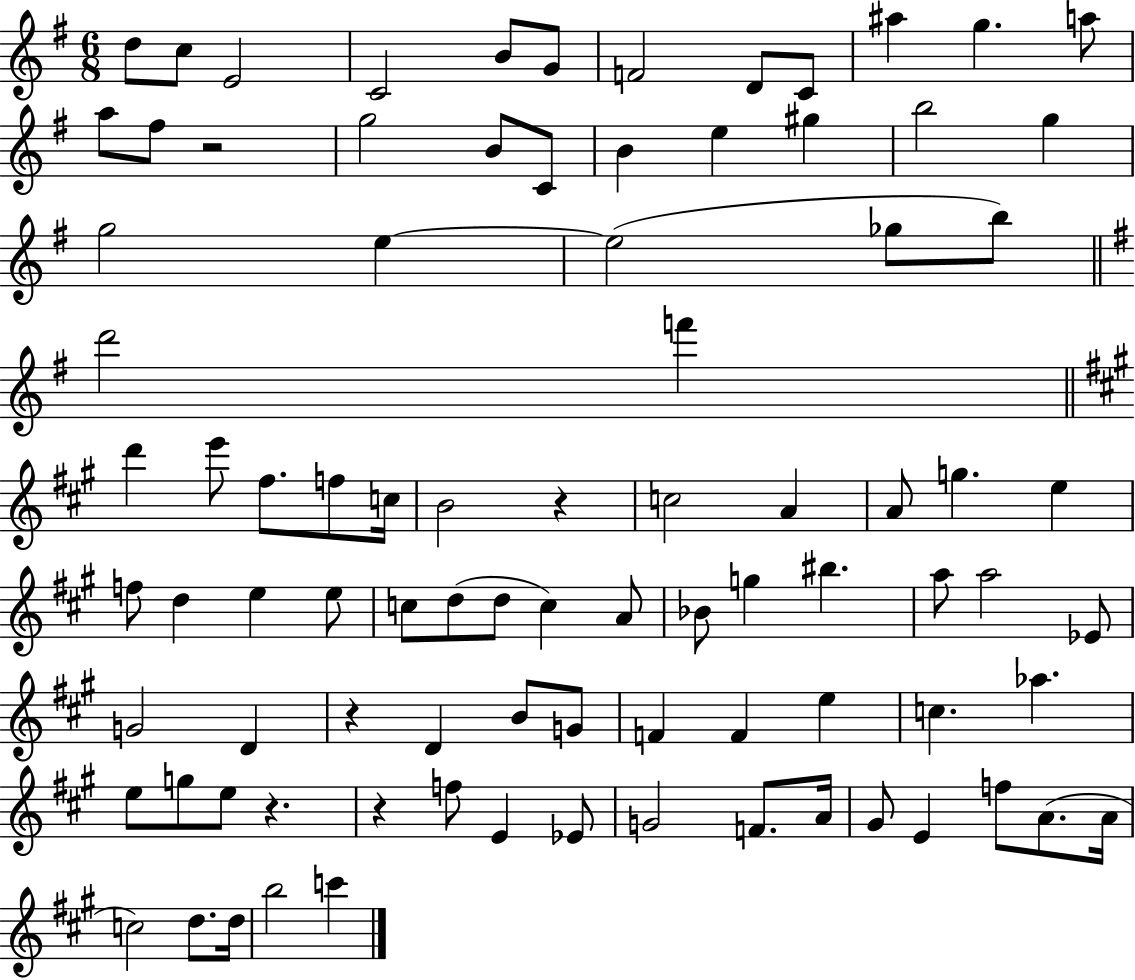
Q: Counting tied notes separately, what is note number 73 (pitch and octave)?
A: F4